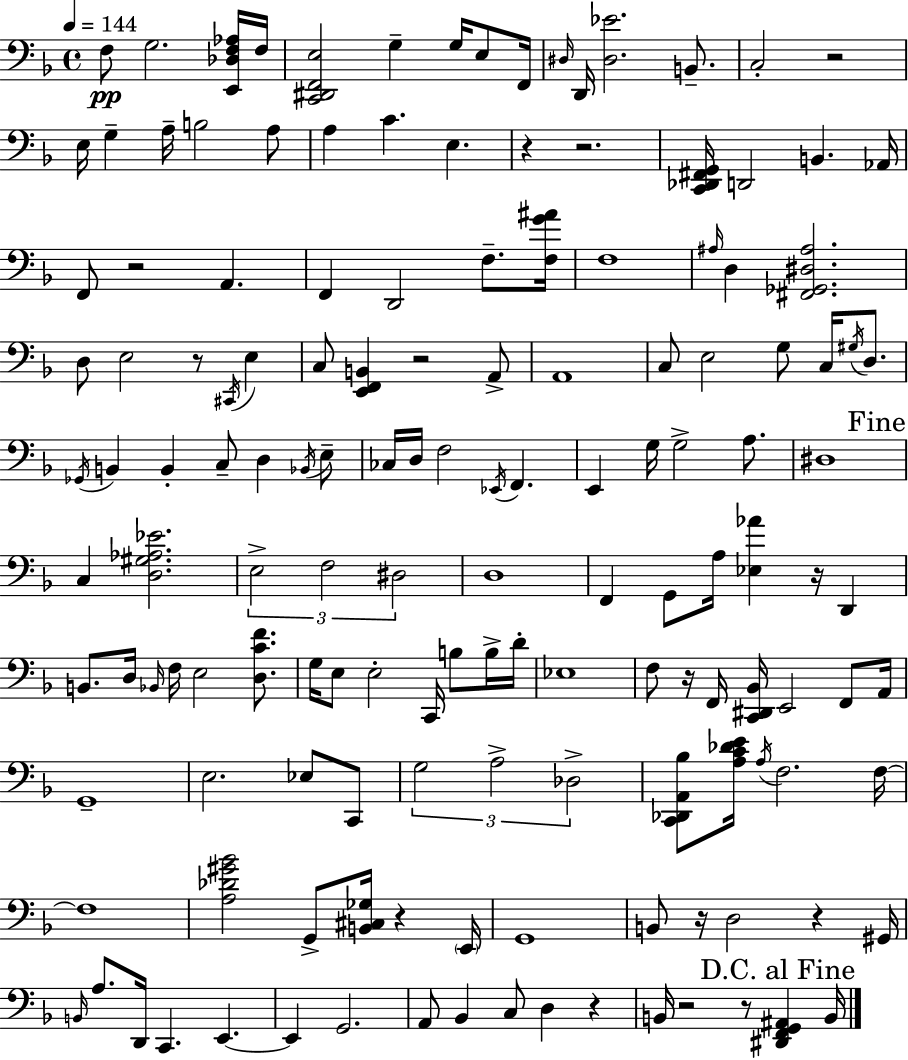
F3/e G3/h. [E2,Db3,F3,Ab3]/s F3/s [C2,D#2,F2,E3]/h G3/q G3/s E3/e F2/s {D#3/s} D2/s [D#3,Eb4]/h. B2/e. C3/h R/h E3/s G3/q A3/s B3/h A3/e A3/q C4/q. E3/q. R/q R/h. [C2,Db2,F#2,G2]/s D2/h B2/q. Ab2/s F2/e R/h A2/q. F2/q D2/h F3/e. [F3,G4,A#4]/s F3/w {A#3/s} D3/q [F#2,Gb2,D#3,A#3]/h. D3/e E3/h R/e {C#2/s} E3/q C3/e [E2,F2,B2]/q R/h A2/e A2/w C3/e E3/h G3/e C3/s {G#3/s} D3/e. {Gb2/s} B2/q B2/q C3/e D3/q {Bb2/s} E3/e Cb3/s D3/s F3/h {Eb2/s} F2/q. E2/q G3/s G3/h A3/e. D#3/w C3/q [D3,G#3,Ab3,Eb4]/h. 3(E3/h F3/h D#3/h) D3/w F2/q G2/e A3/s [Eb3,Ab4]/q R/s D2/q B2/e. D3/s {Bb2/s} F3/s E3/h [D3,C4,F4]/e. G3/s E3/e E3/h C2/s B3/e B3/s D4/s Eb3/w F3/e R/s F2/s [C2,D#2,Bb2]/s E2/h F2/e A2/s G2/w E3/h. Eb3/e C2/e 3(G3/h A3/h Db3/h) [C2,Db2,A2,Bb3]/e [A3,C4,Db4,E4]/s {A3/s} F3/h. F3/s F3/w [A3,Db4,G#4,Bb4]/h G2/e [B2,C#3,Gb3]/s R/q E2/s G2/w B2/e R/s D3/h R/q G#2/s {B2/s} A3/e. D2/s C2/q. E2/q. E2/q G2/h. A2/e Bb2/q C3/e D3/q R/q B2/s R/h R/e [D#2,F2,G2,A#2]/q B2/s